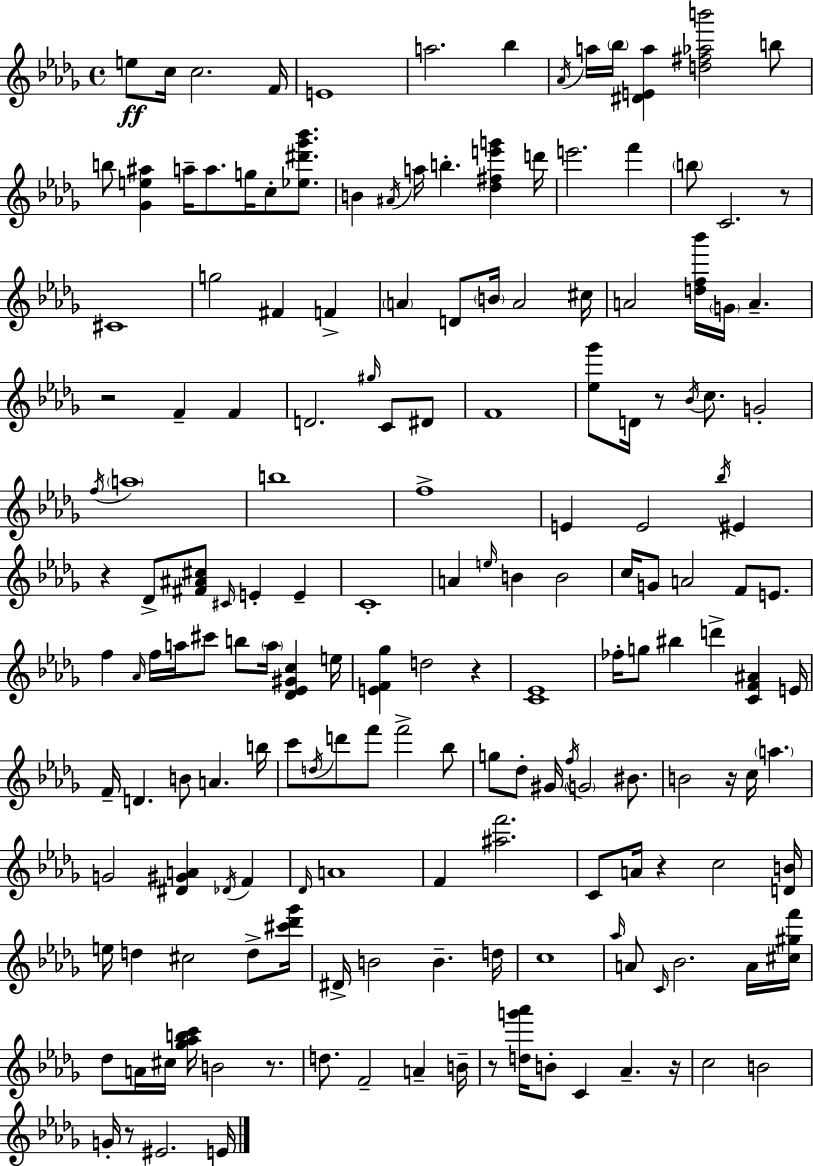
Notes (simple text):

E5/e C5/s C5/h. F4/s E4/w A5/h. Bb5/q {Ab4/s} A5/s Bb5/s [D#4,E4,A5]/q [D5,F#5,Ab5,B6]/h B5/e B5/e [Gb4,E5,A#5]/q A5/s A5/e. G5/s C5/e [Eb5,D#6,Gb6,Bb6]/e. B4/q {A#4/s} A5/s B5/q. [Db5,F#5,E6,G6]/q D6/s E6/h. F6/q B5/e C4/h. R/e C#4/w G5/h F#4/q F4/q A4/q D4/e B4/s A4/h C#5/s A4/h [D5,F5,Bb6]/s G4/s A4/q. R/h F4/q F4/q D4/h. {G#5/s} C4/e D#4/e F4/w [Eb5,Gb6]/e D4/s R/e {Bb4/s} C5/e. G4/h {F5/s} A5/w B5/w F5/w E4/q E4/h {Bb5/s} E#4/q R/q Db4/e [F#4,A#4,C#5]/e {C#4/s} E4/q E4/q C4/w A4/q {E5/s} B4/q B4/h C5/s G4/e A4/h F4/e E4/e. F5/q {Ab4/s} F5/s A5/s C#6/e B5/e A5/s [Db4,Eb4,G#4,C5]/q E5/s [E4,F4,Gb5]/q D5/h R/q [C4,Eb4]/w Fb5/s G5/e B#5/q D6/q [C4,F4,A#4]/q E4/s F4/s D4/q. B4/e A4/q. B5/s C6/e {D5/s} D6/e F6/e F6/h Bb5/e G5/e Db5/e G#4/s {F5/s} G4/h B#4/e. B4/h R/s C5/s A5/q. G4/h [D#4,G#4,A4]/q {Db4/s} F4/q {Db4/s} A4/w F4/q [A#5,F6]/h. C4/e A4/s R/q C5/h [D4,B4]/s E5/s D5/q C#5/h D5/e [C#6,Db6,Gb6]/s D#4/s B4/h B4/q. D5/s C5/w {Ab5/s} A4/e {C4/s} Bb4/h. A4/s [C#5,G#5,F6]/s Db5/e A4/s C#5/s [Gb5,Ab5,B5,C6]/s B4/h R/e. D5/e. F4/h A4/q B4/s R/e [D5,G6,Ab6]/s B4/e C4/q Ab4/q. R/s C5/h B4/h G4/s R/e E#4/h. E4/s